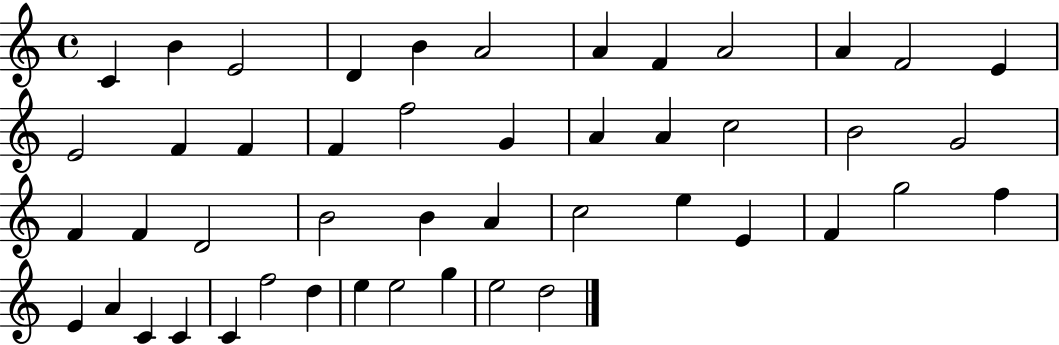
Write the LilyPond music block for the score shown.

{
  \clef treble
  \time 4/4
  \defaultTimeSignature
  \key c \major
  c'4 b'4 e'2 | d'4 b'4 a'2 | a'4 f'4 a'2 | a'4 f'2 e'4 | \break e'2 f'4 f'4 | f'4 f''2 g'4 | a'4 a'4 c''2 | b'2 g'2 | \break f'4 f'4 d'2 | b'2 b'4 a'4 | c''2 e''4 e'4 | f'4 g''2 f''4 | \break e'4 a'4 c'4 c'4 | c'4 f''2 d''4 | e''4 e''2 g''4 | e''2 d''2 | \break \bar "|."
}